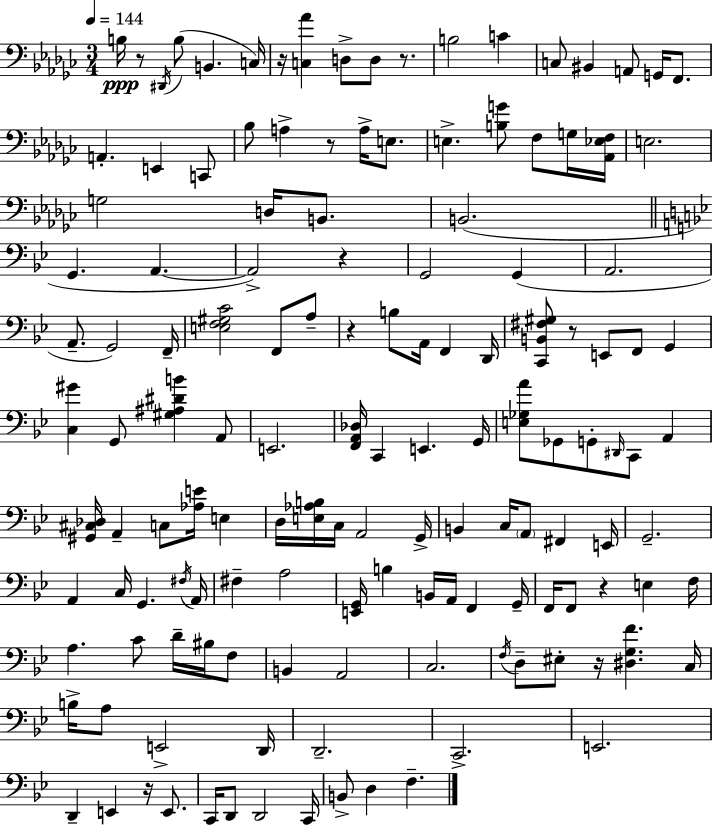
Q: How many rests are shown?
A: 10